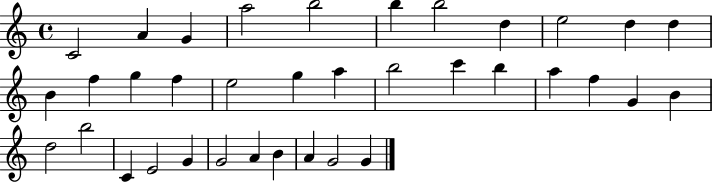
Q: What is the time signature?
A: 4/4